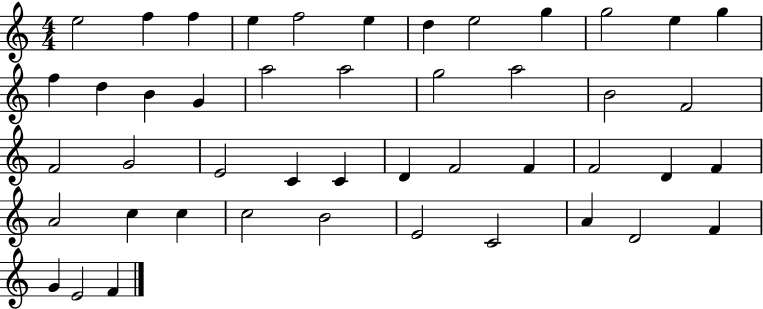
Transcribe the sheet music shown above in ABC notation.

X:1
T:
M:4/4
L:1/8
K:C
e4 f2 f2 | e2 f4 e2 | d2 e4 g2 | g4 e2 g2 |
f2 d2 B2 G2 | a4 a4 | g4 a4 | B4 F4 |
F4 G4 | E4 C2 C2 | D2 F4 F2 | F4 D2 F2 |
A4 c2 c2 | c4 B4 | E4 C4 | A2 D4 F2 |
G2 E4 F2 |]